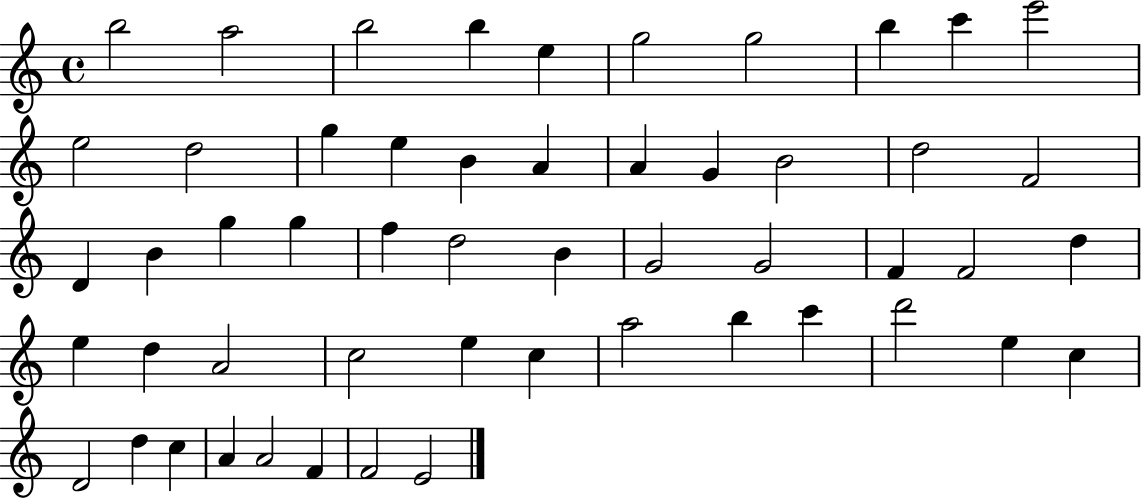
B5/h A5/h B5/h B5/q E5/q G5/h G5/h B5/q C6/q E6/h E5/h D5/h G5/q E5/q B4/q A4/q A4/q G4/q B4/h D5/h F4/h D4/q B4/q G5/q G5/q F5/q D5/h B4/q G4/h G4/h F4/q F4/h D5/q E5/q D5/q A4/h C5/h E5/q C5/q A5/h B5/q C6/q D6/h E5/q C5/q D4/h D5/q C5/q A4/q A4/h F4/q F4/h E4/h